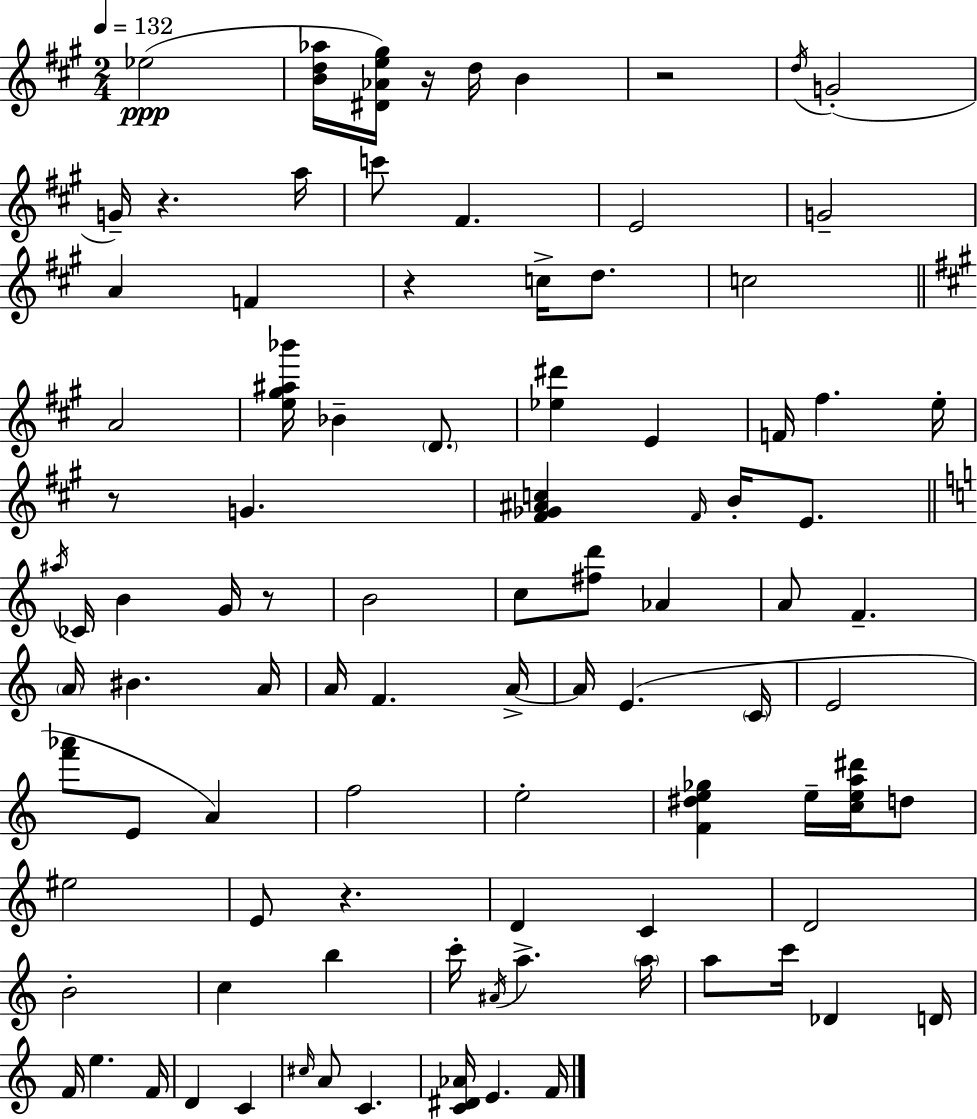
{
  \clef treble
  \numericTimeSignature
  \time 2/4
  \key a \major
  \tempo 4 = 132
  ees''2(\ppp | <b' d'' aes''>16 <dis' aes' e'' gis''>16) r16 d''16 b'4 | r2 | \acciaccatura { d''16 }( g'2-. | \break g'16--) r4. a''16 | c'''8 fis'4. | e'2 | g'2-- | \break a'4 f'4 | r4 c''16-> d''8. | c''2 | \bar "||" \break \key a \major a'2 | <e'' gis'' ais'' bes'''>16 bes'4-- \parenthesize d'8. | <ees'' dis'''>4 e'4 | f'16 fis''4. e''16-. | \break r8 g'4. | <fis' ges' ais' c''>4 \grace { fis'16 } b'16-. e'8. | \bar "||" \break \key a \minor \acciaccatura { ais''16 } ces'16 b'4 g'16 r8 | b'2 | c''8 <fis'' d'''>8 aes'4 | a'8 f'4.-- | \break \parenthesize a'16 bis'4. a'16 | a'16 f'4. a'16->~ | a'16 e'4.( \parenthesize c'16 | e'2 | \break <f''' aes'''>8 e'8 a'4) | f''2 | e''2-. | <f' dis'' e'' ges''>4 e''16-- <c'' e'' a'' dis'''>16 d''8 | \break eis''2 | e'8 r4. | d'4 c'4 | d'2 | \break b'2-. | c''4 b''4 | c'''16-. \acciaccatura { ais'16 } a''4.-> \parenthesize a''16 | a''8 c'''16 des'4 d'16 | \break f'16 e''4. f'16 | d'4 c'4 | \grace { cis''16 } a'8 c'4. | <c' dis' aes'>16 e'4. f'16 | \break \bar "|."
}